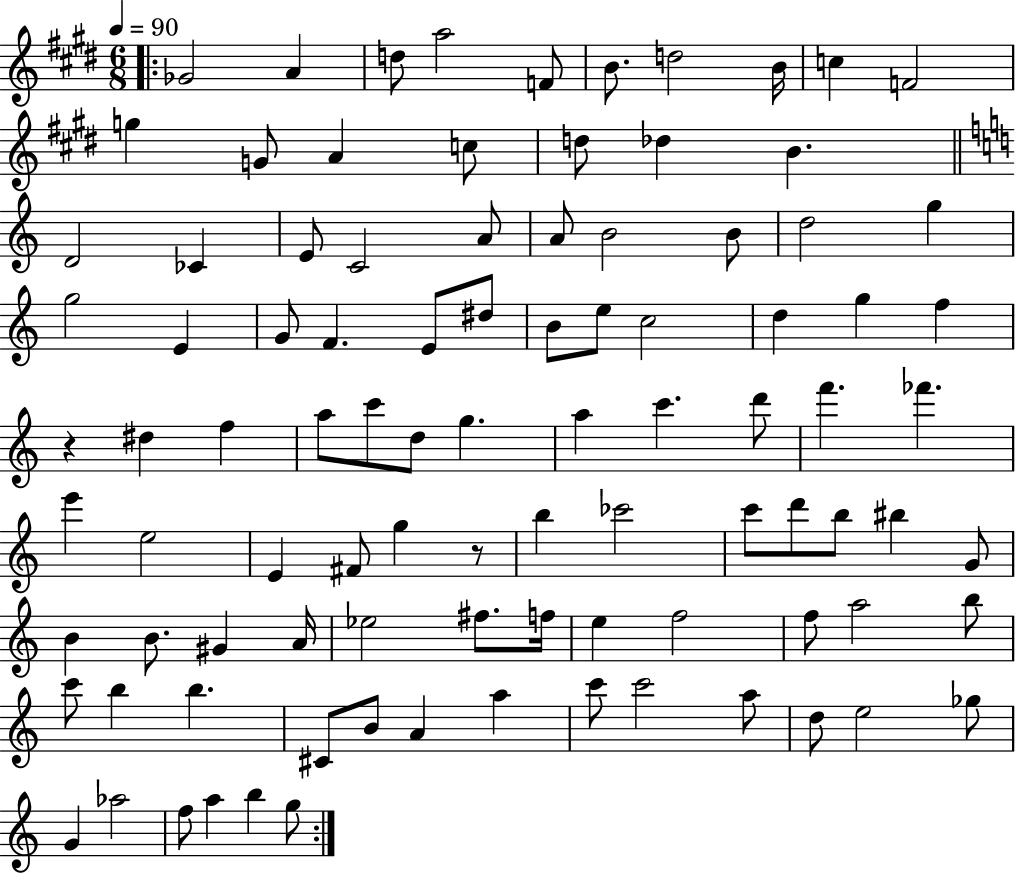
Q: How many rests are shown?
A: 2